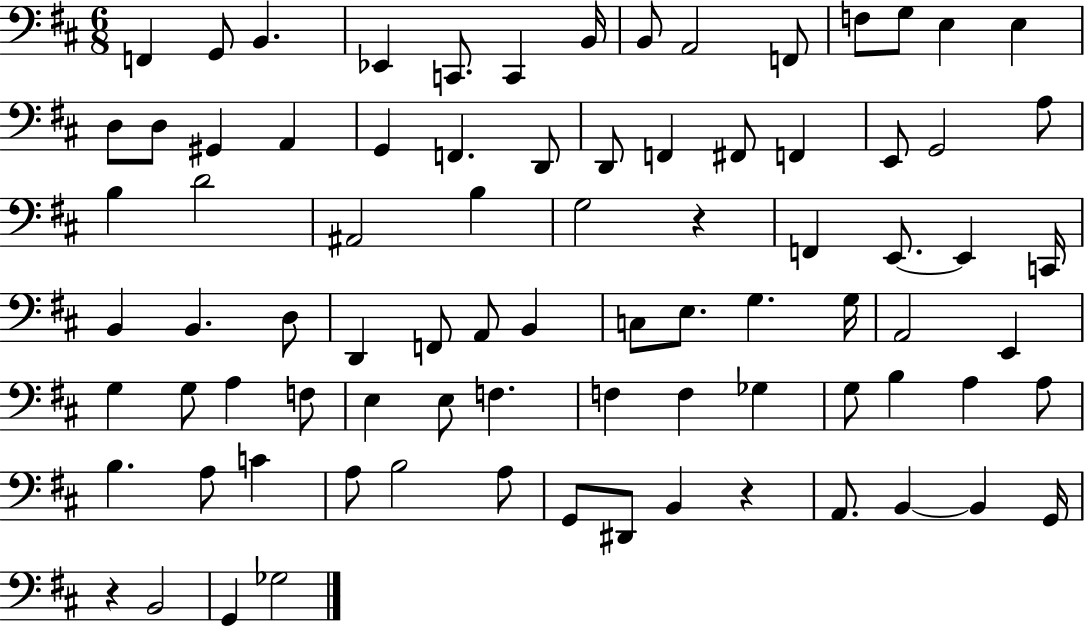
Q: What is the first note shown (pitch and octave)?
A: F2